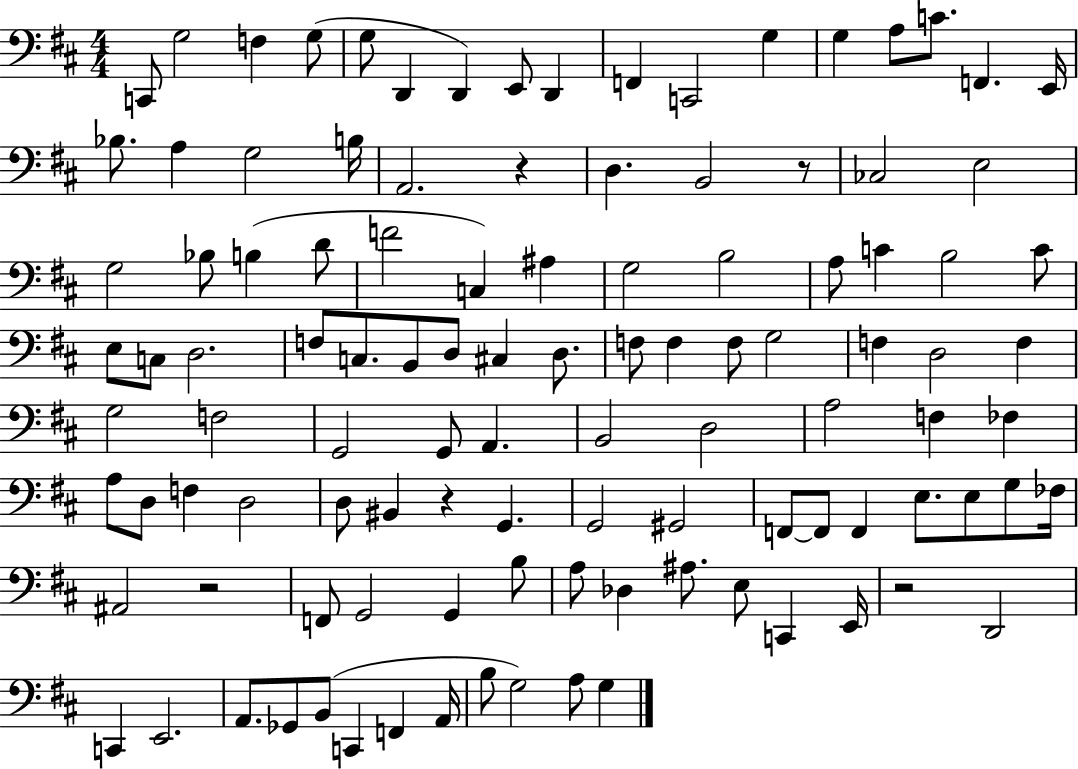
X:1
T:
M:4/4
L:1/8
K:D clef=bass
=C,, G,4 =F,2 (G, | G, D,,2 D,,2) E,, D,,2 | =F,,2 =C,,4 G,2 | G,2 A, =C3/2 =F,,3 E,,/2 |
_B,3/2 A,2 G,4 =B,/2 | A,,6 z2 | D,3 B,,4 z | _C,4 E,4 |
G,4 _B, (=B,2 D | =F4 =C,2) ^A,2 | G,4 B,4 | A, =C2 B,4 =C |
E, =C, D,6 | =F, =C,3/2 B,, D, ^C,2 D,3/2 | =F, =F,2 =F, G,4 | =F,2 D,4 =F,2 |
G,4 =F,4 | G,,4 G,, A,,3 | B,,4 D,4 | A,4 =F,2 _F,2 |
A, D, =F,2 D,4 | D, ^B,,2 z2 G,,3 | G,,4 ^G,,4 | =F,,- =F,, =F,,2 E,3/2 E, G, _F,/2 |
^A,,4 z4 | =F,, G,,4 G,,2 B, | A, _D,2 ^A,3/2 E, =C,,2 E,,/2 | z4 D,,4 |
=C,,2 E,,6 | A,,3/2 _G,, (B,, =C,,2 =F,,2 A,,/2 | B, G,4) A, G,2 |]